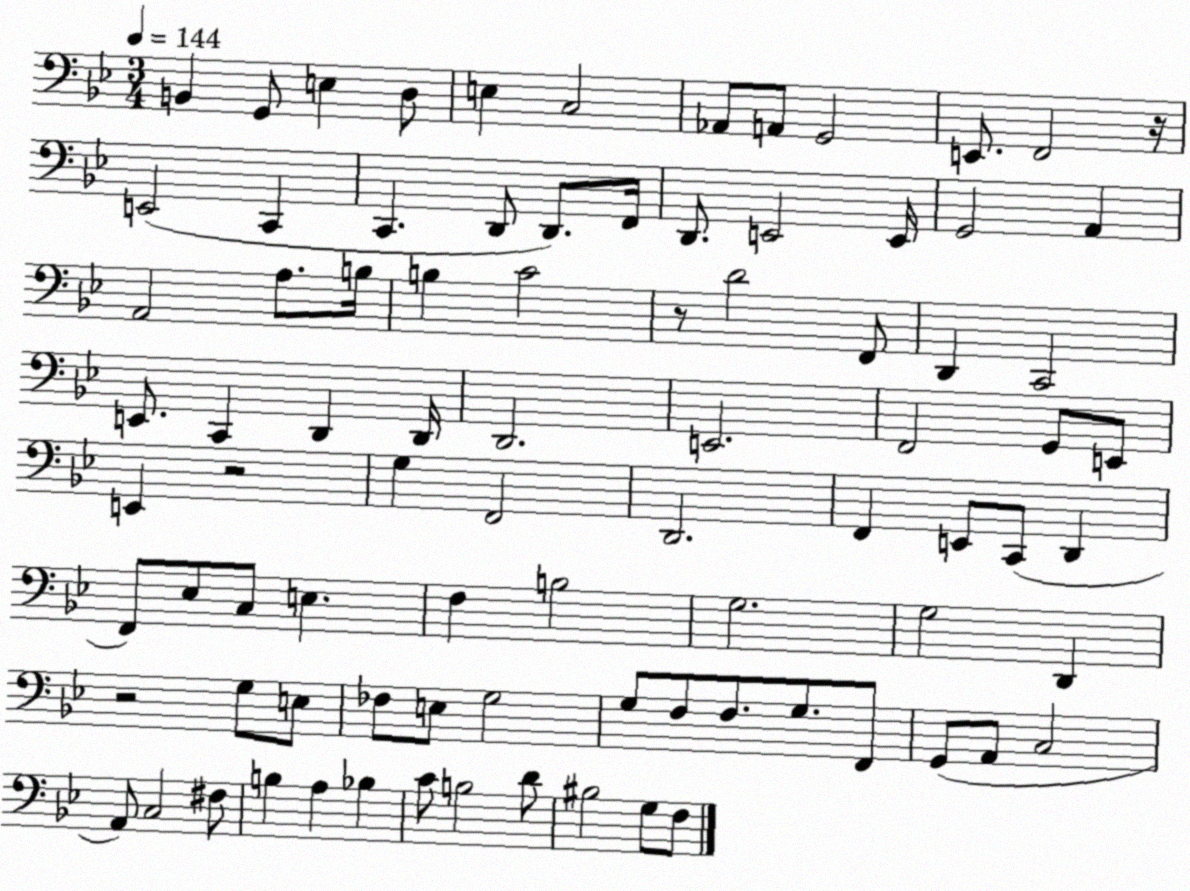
X:1
T:
M:3/4
L:1/8
Q:1/4=144
K:Bb clef=bass
=B,,2 G,, =E,2 D, | =E,2 C,4 | _A,, =A,, G,,4 | =E,,3/2 F,,4 z/2 |
(=E,,4 C,,2 | C,,3 D,, D,,3/2) F,,/2 | D,,3/2 =E,,4 =E,,/2 | G,,4 A,,2 |
A,,4 A,3/2 =B,/2 | =B,2 C4 | z D4 F,, | D,,2 C,,4 |
=E,,3/2 C,,2 D,,2 D,,/2 | D,,6 | =E,,6 | F,,4 G,, =E,, |
=E,,2 z4 | G,2 F,,4 | D,,6 | F,,2 =E,, (C,, D,,2 |
F,,) E, C, =E,3 | F,2 =B,4 | G,6 | G,4 D,,2 |
z4 G, =E, | _F, =E, G,4 | G, F, F,3/2 G,3/2 F,, | (G,, A,, C,4 |
A,,) C,4 ^F, | =B,2 A,2 _B,2 | C =B,4 D | ^B,4 G, F, |]